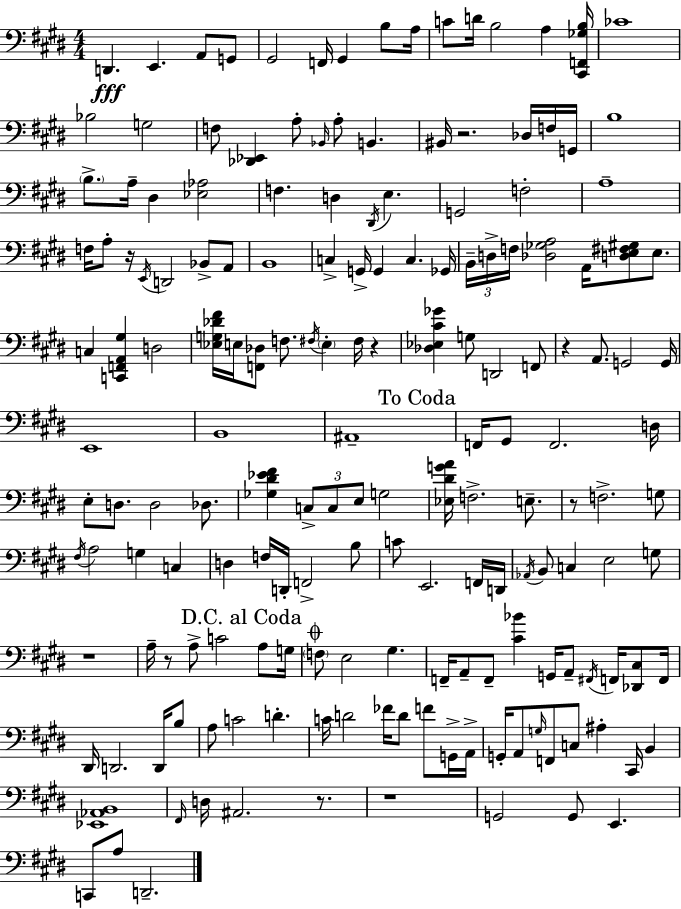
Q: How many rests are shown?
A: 9